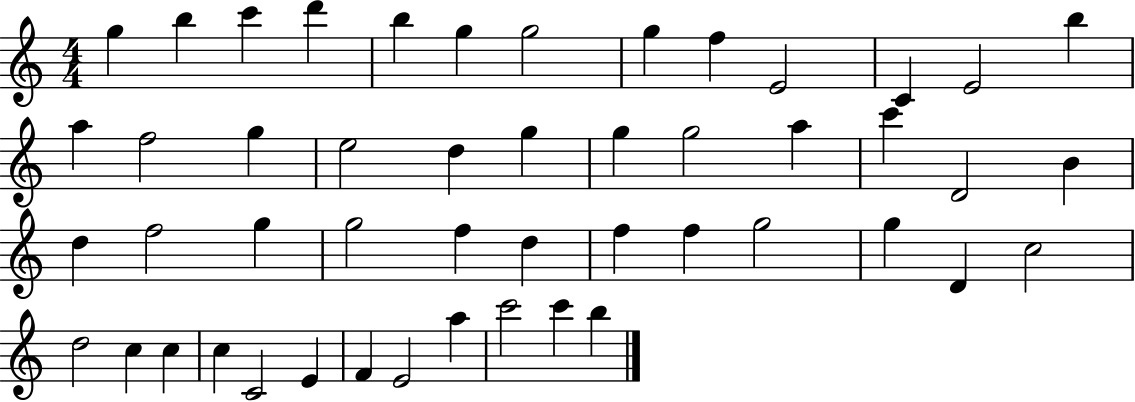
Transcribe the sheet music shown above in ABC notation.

X:1
T:
M:4/4
L:1/8
K:C
g2 b2 c'2 d'2 | b2 g2 g4 | g2 f2 E4 | C2 E4 b2 |
a2 f4 g2 | e4 d2 g2 | g2 g4 a2 | c'2 D4 B2 |
d2 f4 g2 | g4 f2 d2 | f2 f2 g4 | g2 D2 c4 |
d4 c2 c2 | c2 C4 E2 | F2 E4 a2 | c'4 c'2 b2 |]